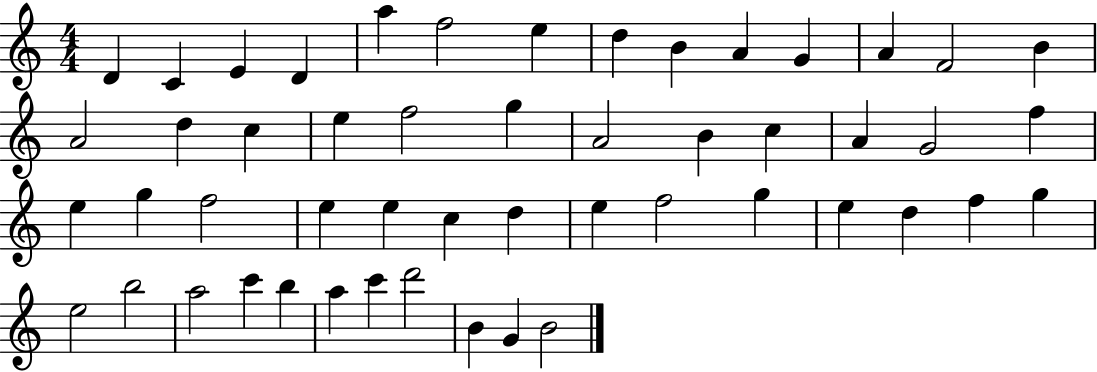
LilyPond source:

{
  \clef treble
  \numericTimeSignature
  \time 4/4
  \key c \major
  d'4 c'4 e'4 d'4 | a''4 f''2 e''4 | d''4 b'4 a'4 g'4 | a'4 f'2 b'4 | \break a'2 d''4 c''4 | e''4 f''2 g''4 | a'2 b'4 c''4 | a'4 g'2 f''4 | \break e''4 g''4 f''2 | e''4 e''4 c''4 d''4 | e''4 f''2 g''4 | e''4 d''4 f''4 g''4 | \break e''2 b''2 | a''2 c'''4 b''4 | a''4 c'''4 d'''2 | b'4 g'4 b'2 | \break \bar "|."
}